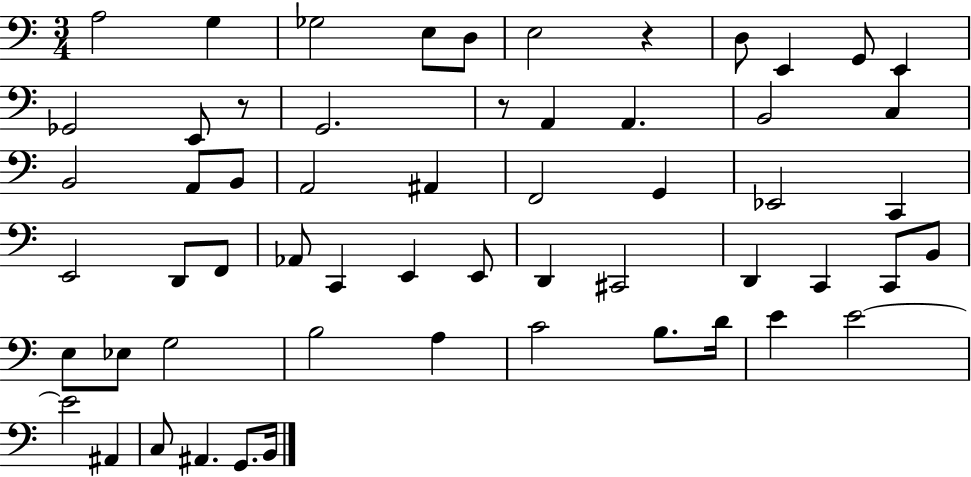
{
  \clef bass
  \numericTimeSignature
  \time 3/4
  \key c \major
  a2 g4 | ges2 e8 d8 | e2 r4 | d8 e,4 g,8 e,4 | \break ges,2 e,8 r8 | g,2. | r8 a,4 a,4. | b,2 c4 | \break b,2 a,8 b,8 | a,2 ais,4 | f,2 g,4 | ees,2 c,4 | \break e,2 d,8 f,8 | aes,8 c,4 e,4 e,8 | d,4 cis,2 | d,4 c,4 c,8 b,8 | \break e8 ees8 g2 | b2 a4 | c'2 b8. d'16 | e'4 e'2~ | \break e'2 ais,4 | c8 ais,4. g,8. b,16 | \bar "|."
}